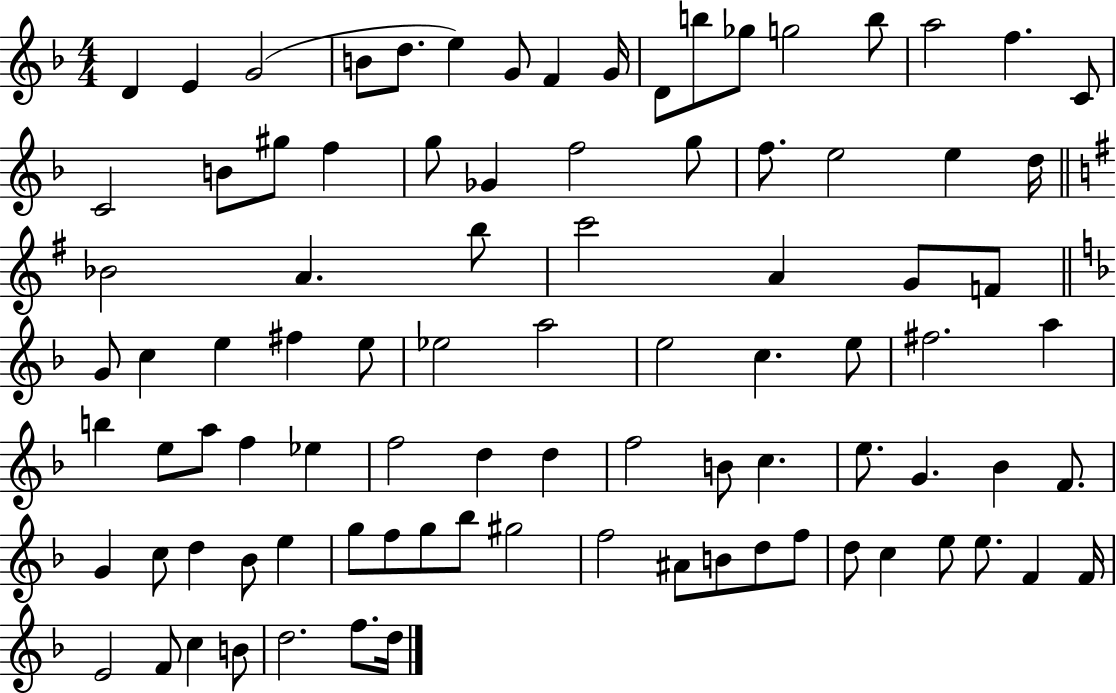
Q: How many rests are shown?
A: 0